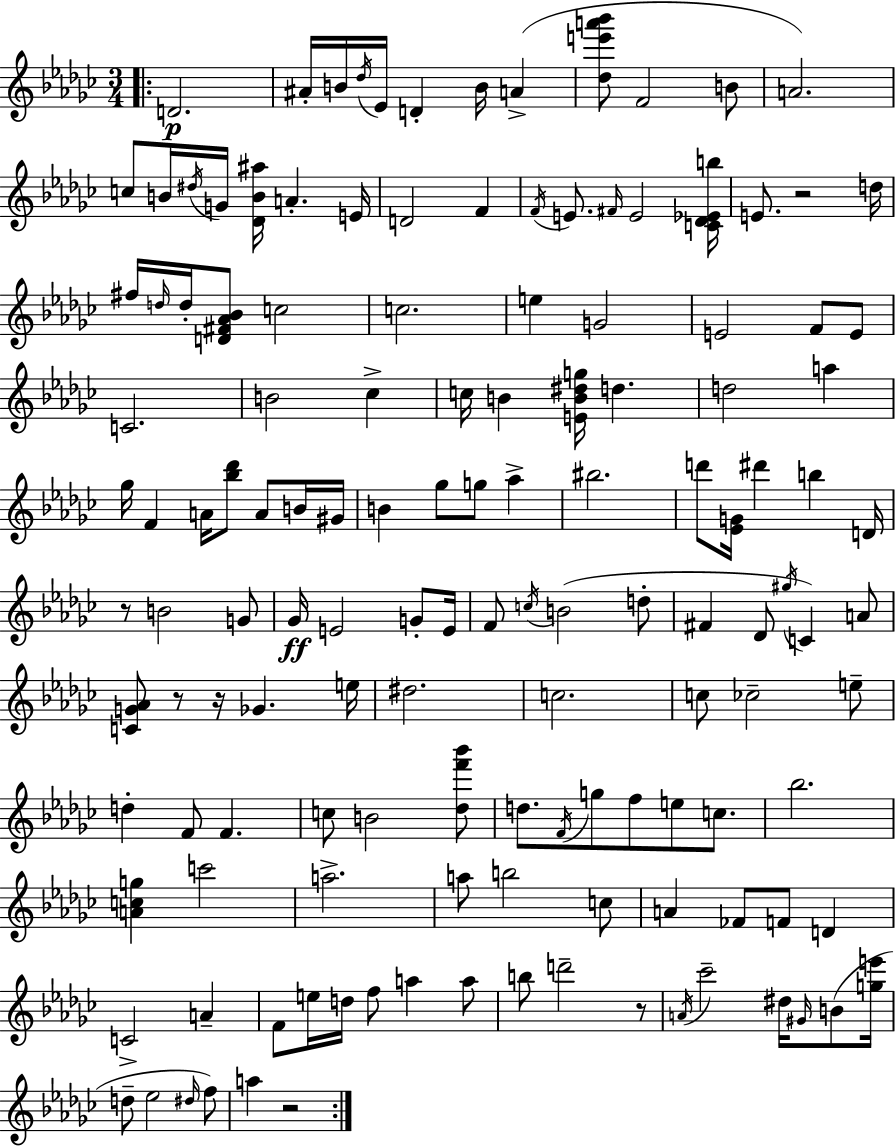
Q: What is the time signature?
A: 3/4